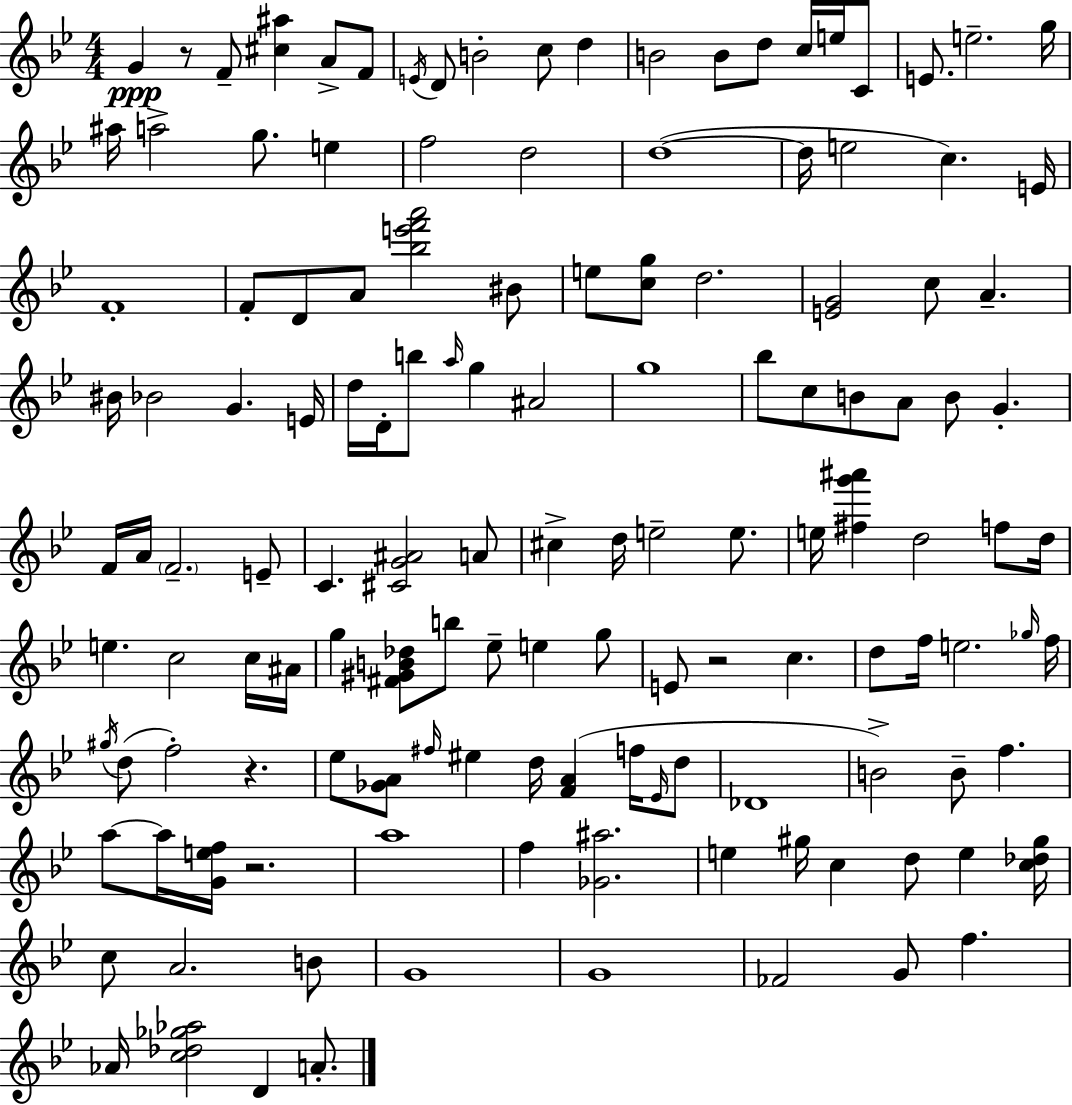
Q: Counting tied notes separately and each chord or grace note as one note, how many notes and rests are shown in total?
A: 136